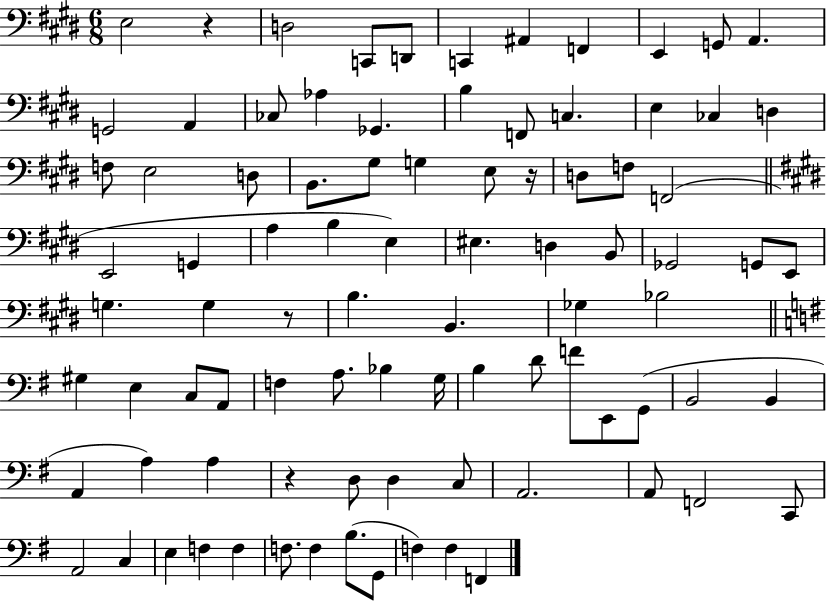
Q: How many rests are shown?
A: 4